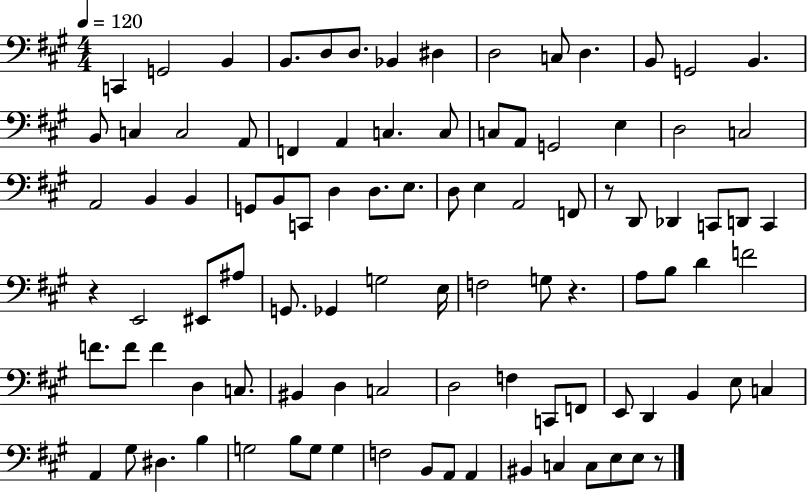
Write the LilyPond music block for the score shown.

{
  \clef bass
  \numericTimeSignature
  \time 4/4
  \key a \major
  \tempo 4 = 120
  c,4 g,2 b,4 | b,8. d8 d8. bes,4 dis4 | d2 c8 d4. | b,8 g,2 b,4. | \break b,8 c4 c2 a,8 | f,4 a,4 c4. c8 | c8 a,8 g,2 e4 | d2 c2 | \break a,2 b,4 b,4 | g,8 b,8 c,8 d4 d8. e8. | d8 e4 a,2 f,8 | r8 d,8 des,4 c,8 d,8 c,4 | \break r4 e,2 eis,8 ais8 | g,8. ges,4 g2 e16 | f2 g8 r4. | a8 b8 d'4 f'2 | \break f'8. f'8 f'4 d4 c8. | bis,4 d4 c2 | d2 f4 c,8 f,8 | e,8 d,4 b,4 e8 c4 | \break a,4 gis8 dis4. b4 | g2 b8 g8 g4 | f2 b,8 a,8 a,4 | bis,4 c4 c8 e8 e8 r8 | \break \bar "|."
}